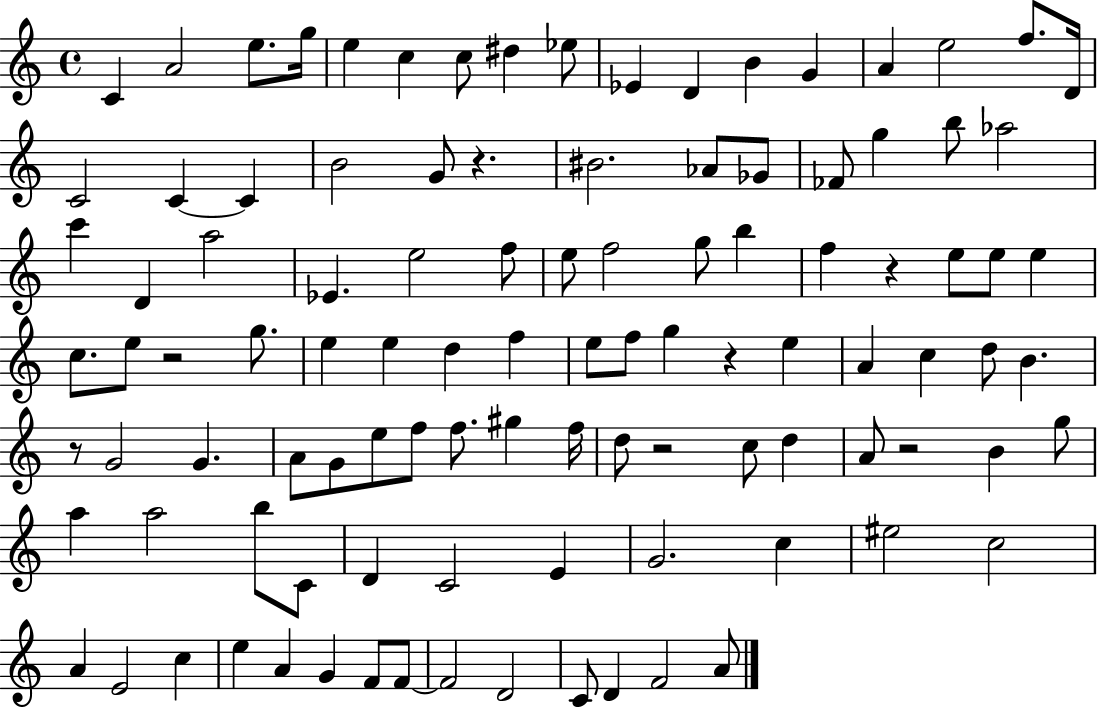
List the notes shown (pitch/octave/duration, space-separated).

C4/q A4/h E5/e. G5/s E5/q C5/q C5/e D#5/q Eb5/e Eb4/q D4/q B4/q G4/q A4/q E5/h F5/e. D4/s C4/h C4/q C4/q B4/h G4/e R/q. B#4/h. Ab4/e Gb4/e Fb4/e G5/q B5/e Ab5/h C6/q D4/q A5/h Eb4/q. E5/h F5/e E5/e F5/h G5/e B5/q F5/q R/q E5/e E5/e E5/q C5/e. E5/e R/h G5/e. E5/q E5/q D5/q F5/q E5/e F5/e G5/q R/q E5/q A4/q C5/q D5/e B4/q. R/e G4/h G4/q. A4/e G4/e E5/e F5/e F5/e. G#5/q F5/s D5/e R/h C5/e D5/q A4/e R/h B4/q G5/e A5/q A5/h B5/e C4/e D4/q C4/h E4/q G4/h. C5/q E#5/h C5/h A4/q E4/h C5/q E5/q A4/q G4/q F4/e F4/e F4/h D4/h C4/e D4/q F4/h A4/e